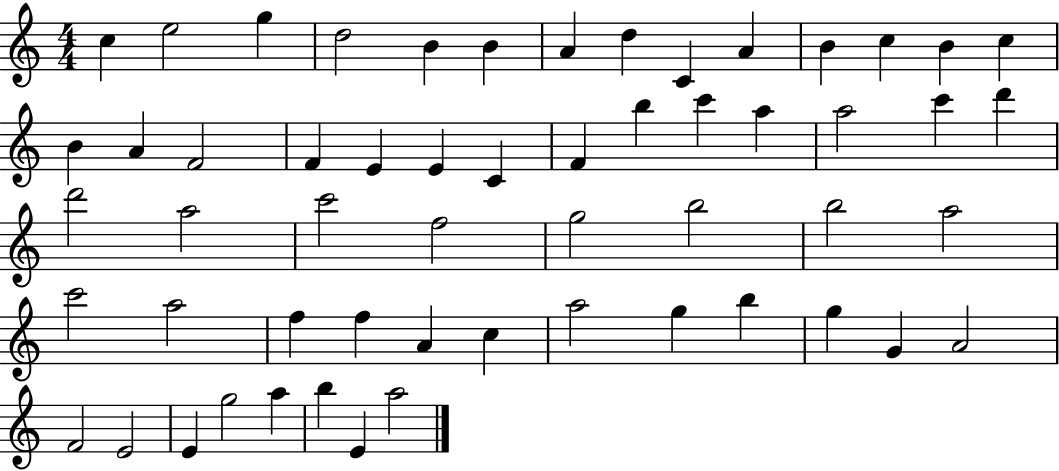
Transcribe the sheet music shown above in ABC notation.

X:1
T:
M:4/4
L:1/8
K:C
c2 e4 g2 | d4 B2 B2 | A2 d2 C2 A2 | B2 c2 B2 c2 |
B2 A2 F4 | F2 E2 E2 C2 | F2 b2 c'2 a2 | a4 c'2 d'2 |
d'4 a4 | c'4 f4 | g4 b4 | b4 a4 |
c'4 a4 | f2 f2 A2 c2 | a4 g2 b2 | g2 G2 A4 |
F4 E4 | E2 g4 a2 | b2 E2 a4 |]